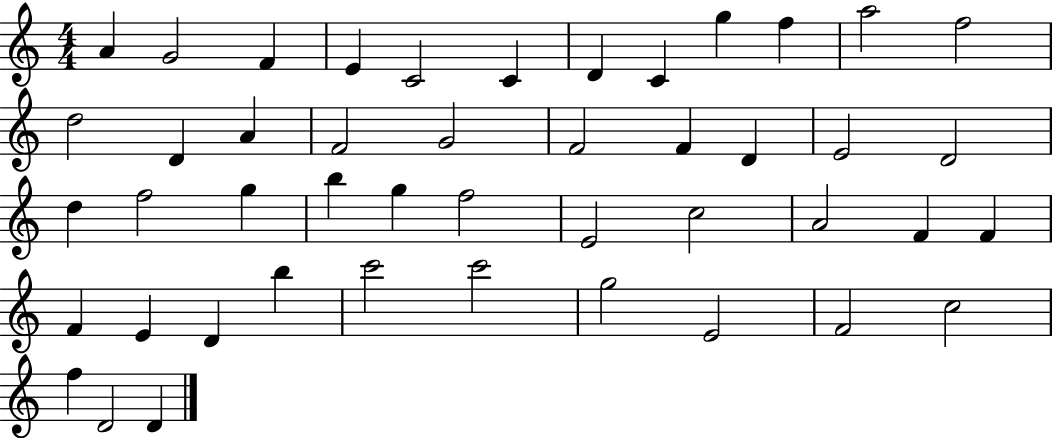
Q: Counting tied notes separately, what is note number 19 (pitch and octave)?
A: F4